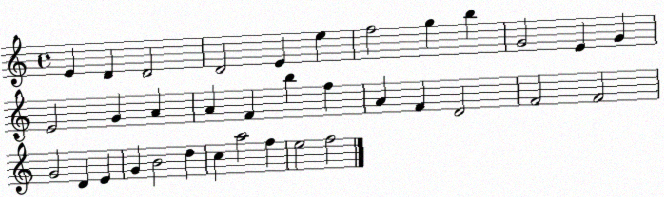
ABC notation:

X:1
T:
M:C
L:1/8
K:C
E2 D2 D4 | D4 E2 e2 | f4 g2 b2 | G4 E2 G2 |
E4 G2 A2 | A2 F2 b2 f2 | A2 F2 D4 | F4 F4 |
G4 D2 E2 | G2 B4 d2 | c2 a4 f2 | e4 f4 |]